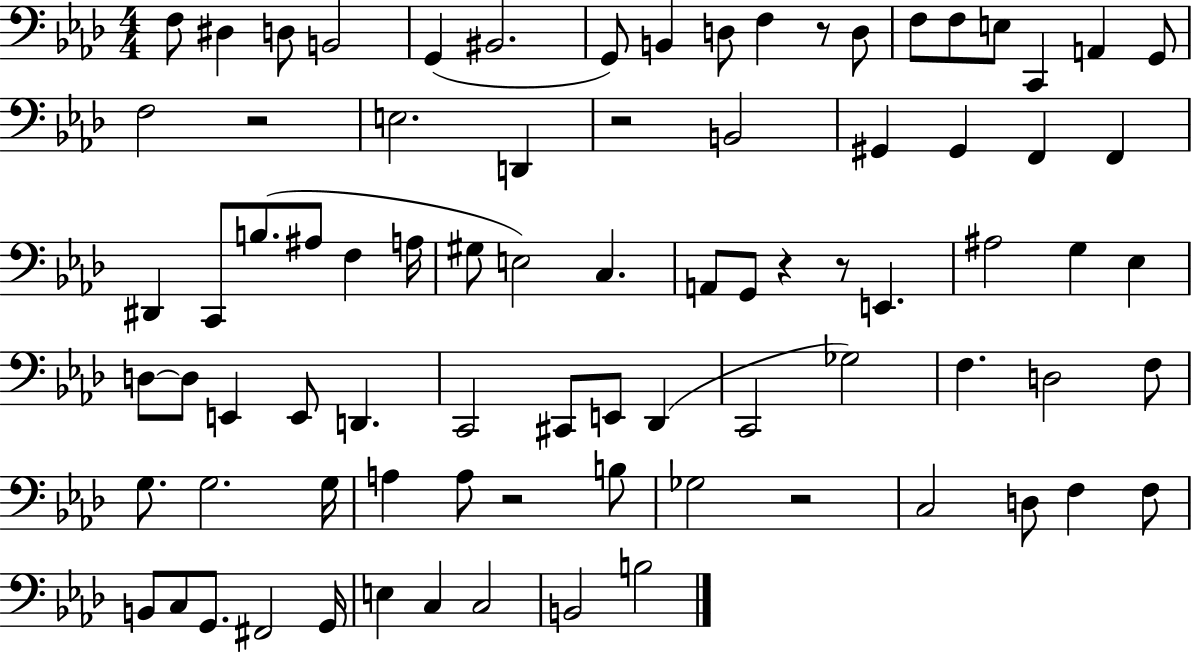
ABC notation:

X:1
T:
M:4/4
L:1/8
K:Ab clef=bass
F, ^D,2 =D, =B,,4 | (G,,2 ^B,,6 | G,,) =B,,2 =D, F,2 z =D, | F, F, =E, C,,2 =A,,2 G,, |
F,4 z4 | =E,6 =D,,2 | z4 =B,,4 | ^G,,2 ^G,,2 F,,2 F,,2 |
^D,,2 C,, (=B,3/2 ^A, F,2 =A,/2 | ^G, =E,4) C,3 | =A,, G,, z2 z =E,,3 | ^A,4 G,2 E,2 |
=D,- =D, =E,,2 =E,, =D,,3 | C,,4 ^C,, =E,, (D,,2 | C,,4 _G,4) | F,3 =D,4 F, |
G,3/2 G,6 G,/2 | =A,2 =A, z4 =B, | _G,4 z4 | C,4 =D, F,2 F, |
=B,, C, G,,3/2 ^F,,4 G,,/2 | =E,2 C,2 C,4 | =B,,4 =B,4 |]